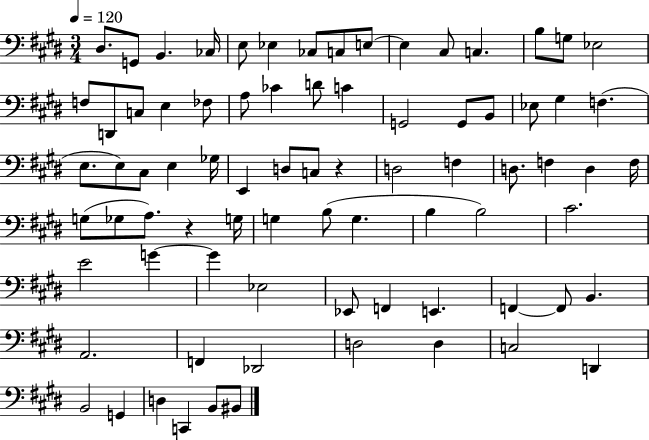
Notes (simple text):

D#3/e. G2/e B2/q. Cb3/s E3/e Eb3/q Cb3/e C3/e E3/e E3/q C#3/e C3/q. B3/e G3/e Eb3/h F3/e D2/e C3/e E3/q Fb3/e A3/e Cb4/q D4/e C4/q G2/h G2/e B2/e Eb3/e G#3/q F3/q. E3/e. E3/e C#3/e E3/q Gb3/s E2/q D3/e C3/e R/q D3/h F3/q D3/e. F3/q D3/q F3/s G3/e Gb3/e A3/e. R/q G3/s G3/q B3/e G3/q. B3/q B3/h C#4/h. E4/h G4/q G4/q Eb3/h Eb2/e F2/q E2/q. F2/q F2/e B2/q. A2/h. F2/q Db2/h D3/h D3/q C3/h D2/q B2/h G2/q D3/q C2/q B2/e B#2/e